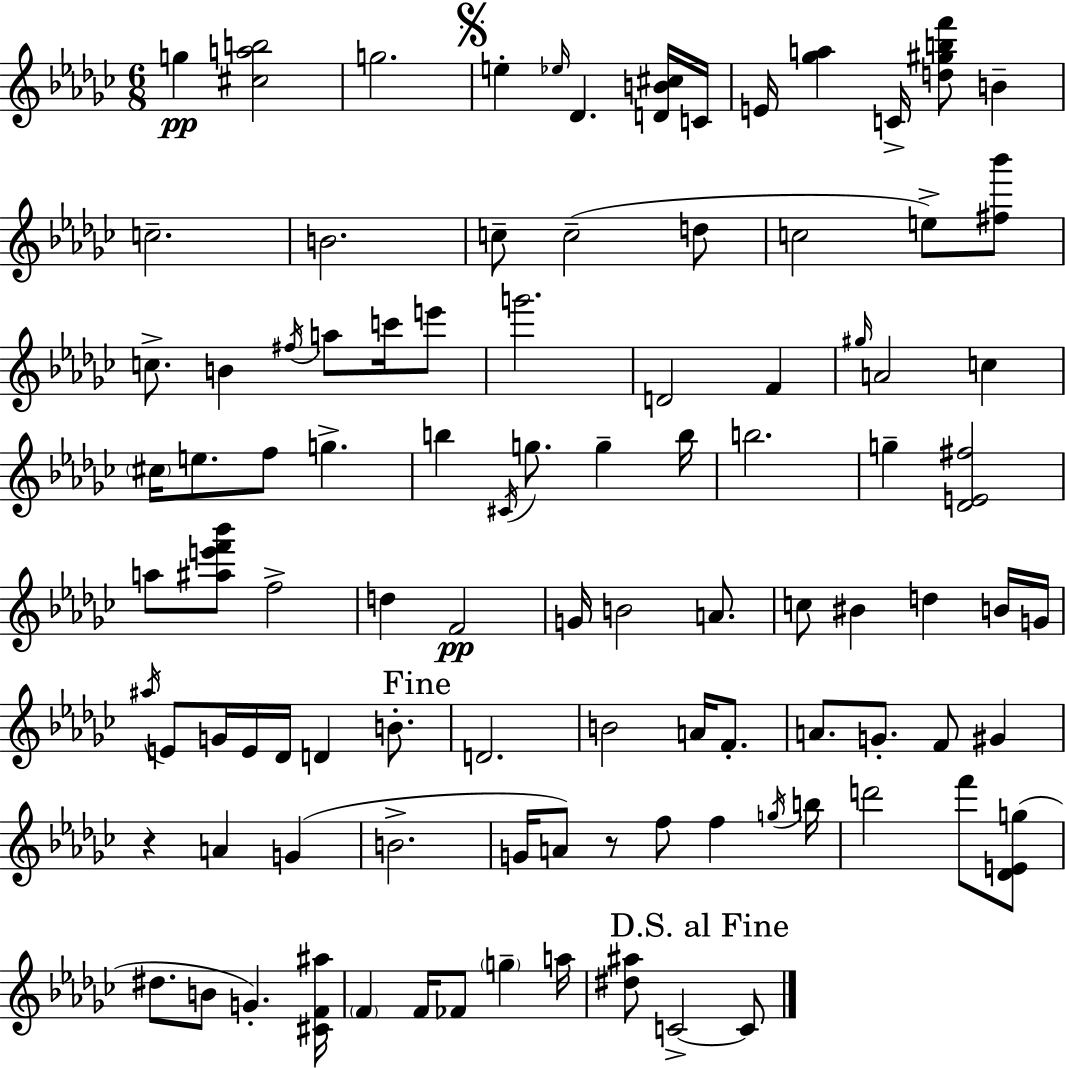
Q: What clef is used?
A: treble